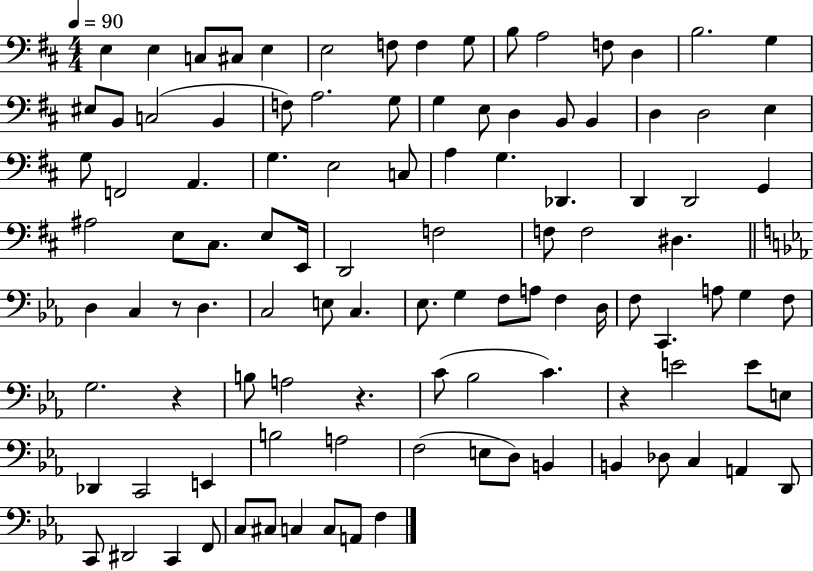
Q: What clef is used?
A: bass